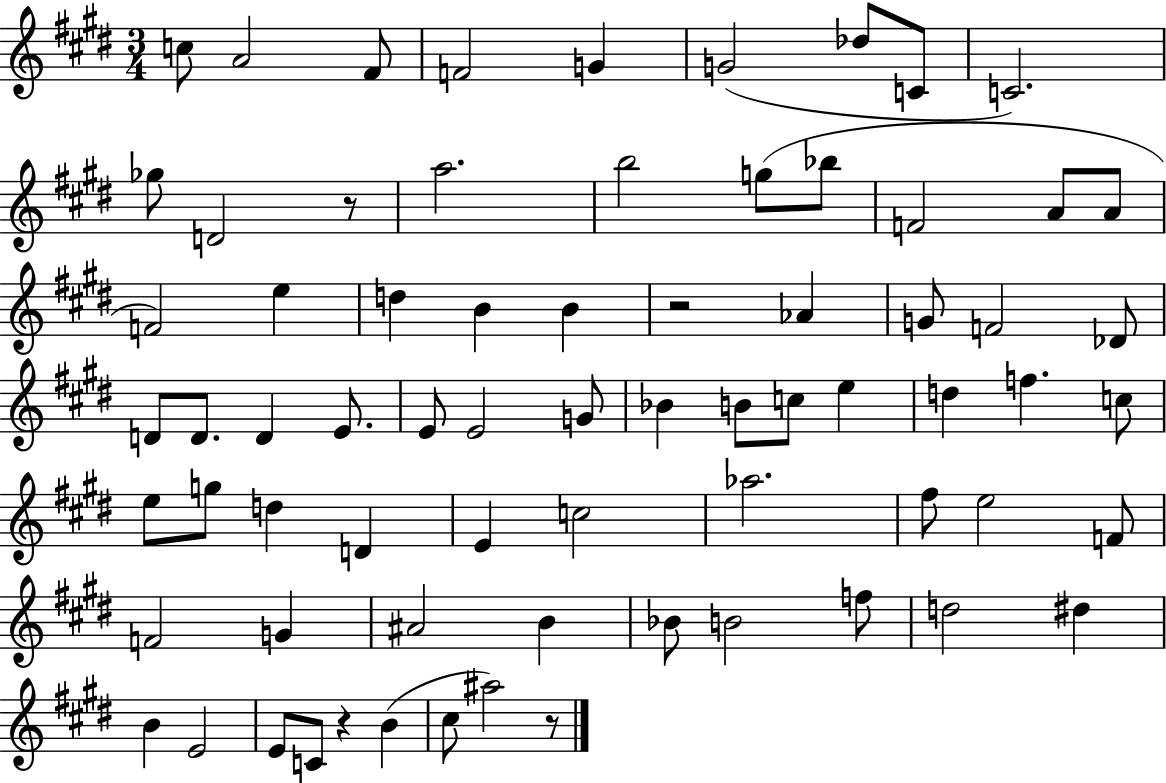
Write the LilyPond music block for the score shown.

{
  \clef treble
  \numericTimeSignature
  \time 3/4
  \key e \major
  c''8 a'2 fis'8 | f'2 g'4 | g'2( des''8 c'8 | c'2.) | \break ges''8 d'2 r8 | a''2. | b''2 g''8( bes''8 | f'2 a'8 a'8 | \break f'2) e''4 | d''4 b'4 b'4 | r2 aes'4 | g'8 f'2 des'8 | \break d'8 d'8. d'4 e'8. | e'8 e'2 g'8 | bes'4 b'8 c''8 e''4 | d''4 f''4. c''8 | \break e''8 g''8 d''4 d'4 | e'4 c''2 | aes''2. | fis''8 e''2 f'8 | \break f'2 g'4 | ais'2 b'4 | bes'8 b'2 f''8 | d''2 dis''4 | \break b'4 e'2 | e'8 c'8 r4 b'4( | cis''8 ais''2) r8 | \bar "|."
}